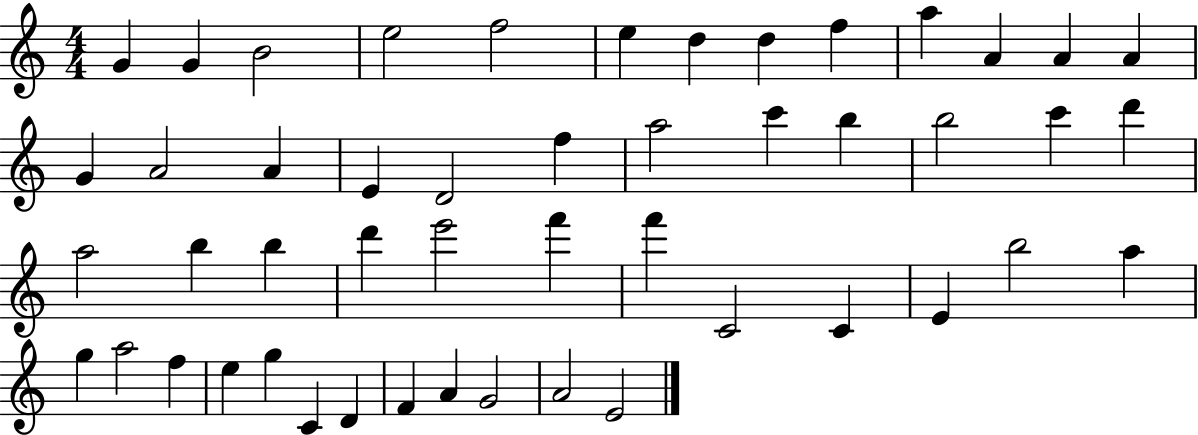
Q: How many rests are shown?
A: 0